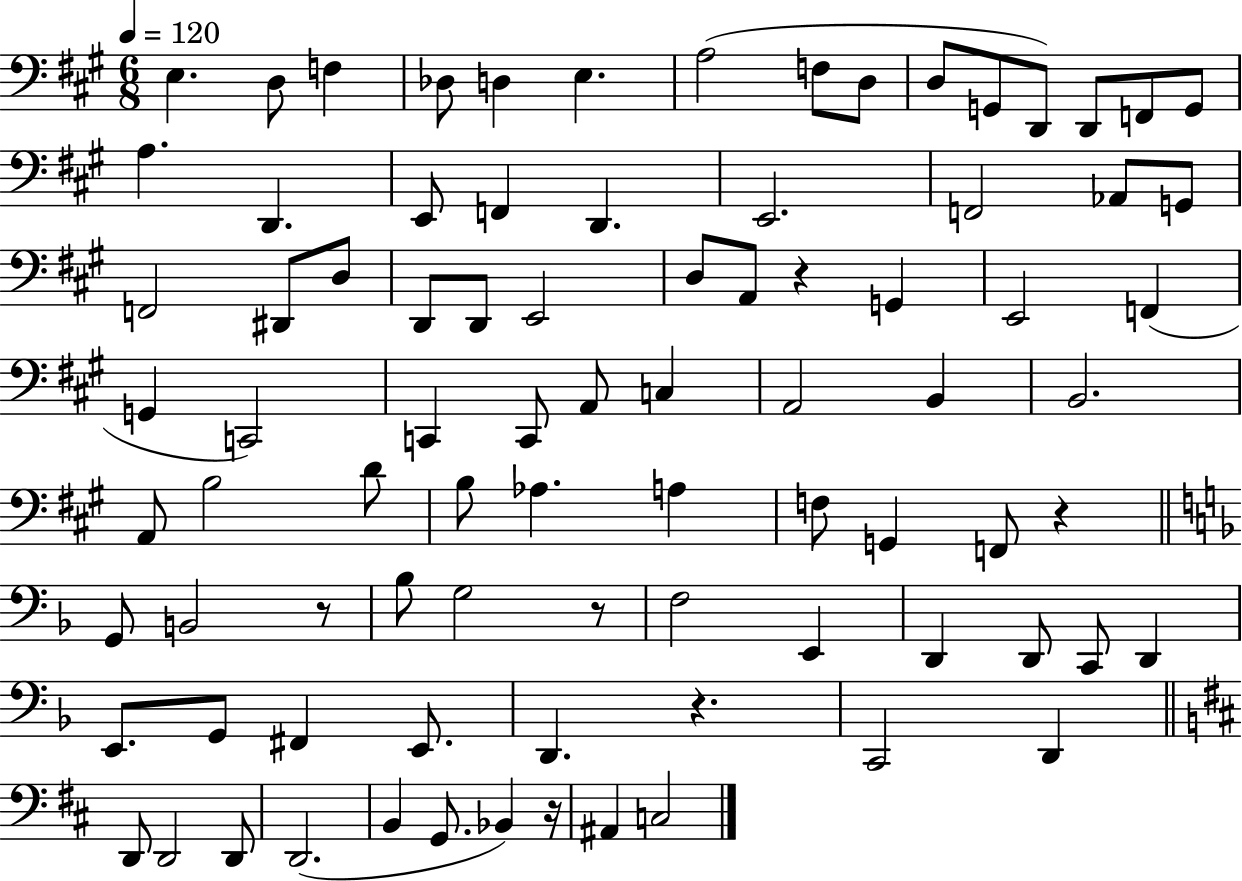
E3/q. D3/e F3/q Db3/e D3/q E3/q. A3/h F3/e D3/e D3/e G2/e D2/e D2/e F2/e G2/e A3/q. D2/q. E2/e F2/q D2/q. E2/h. F2/h Ab2/e G2/e F2/h D#2/e D3/e D2/e D2/e E2/h D3/e A2/e R/q G2/q E2/h F2/q G2/q C2/h C2/q C2/e A2/e C3/q A2/h B2/q B2/h. A2/e B3/h D4/e B3/e Ab3/q. A3/q F3/e G2/q F2/e R/q G2/e B2/h R/e Bb3/e G3/h R/e F3/h E2/q D2/q D2/e C2/e D2/q E2/e. G2/e F#2/q E2/e. D2/q. R/q. C2/h D2/q D2/e D2/h D2/e D2/h. B2/q G2/e. Bb2/q R/s A#2/q C3/h